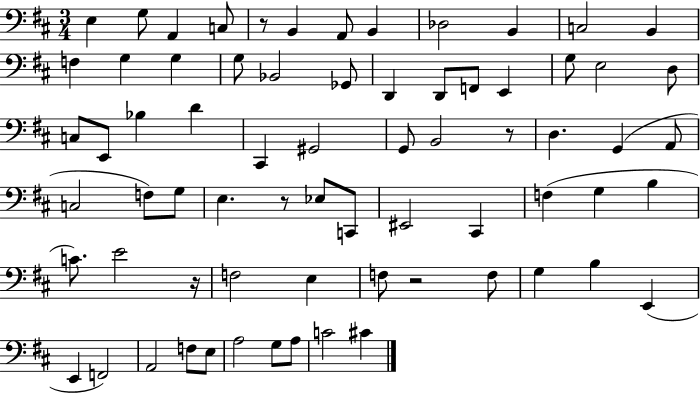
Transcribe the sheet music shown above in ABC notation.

X:1
T:
M:3/4
L:1/8
K:D clef=bass
E,2 G, A,,2 =C, | z B,,2 A,, B,,2 | _D,4 B,,2 | =C,4 B,,2 |
=F,2 G,2 G,2 | G, _B,,4 _G,, | D,,2 D,, =F,, E,,2 | G, E,4 D, |
=C, E,, _B,2 D2 | C,,2 ^G,,4 | G,, B,,4 z | D,3 (G,,2 A,, |
=C,4 =F,) G, | E,3 z _E, =C,, | ^E,,4 C,,2 | (=F,2 G,2 B,2 |
=C3/2) E4 z/2 | =F,4 E,2 | =F, z4 =F, | G,2 B,2 (E,,2 |
E,,2 =F,,4) | A,,4 =F, E, | A,4 G, A, | =C4 ^C2 |]